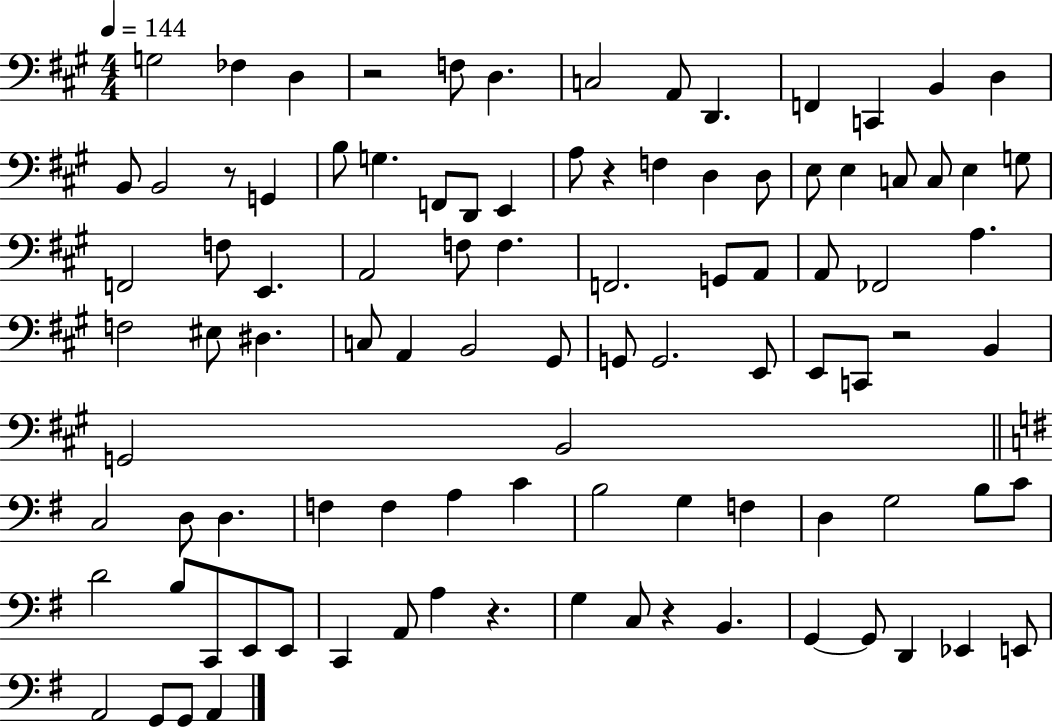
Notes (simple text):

G3/h Fb3/q D3/q R/h F3/e D3/q. C3/h A2/e D2/q. F2/q C2/q B2/q D3/q B2/e B2/h R/e G2/q B3/e G3/q. F2/e D2/e E2/q A3/e R/q F3/q D3/q D3/e E3/e E3/q C3/e C3/e E3/q G3/e F2/h F3/e E2/q. A2/h F3/e F3/q. F2/h. G2/e A2/e A2/e Fb2/h A3/q. F3/h E#3/e D#3/q. C3/e A2/q B2/h G#2/e G2/e G2/h. E2/e E2/e C2/e R/h B2/q G2/h B2/h C3/h D3/e D3/q. F3/q F3/q A3/q C4/q B3/h G3/q F3/q D3/q G3/h B3/e C4/e D4/h B3/e C2/e E2/e E2/e C2/q A2/e A3/q R/q. G3/q C3/e R/q B2/q. G2/q G2/e D2/q Eb2/q E2/e A2/h G2/e G2/e A2/q